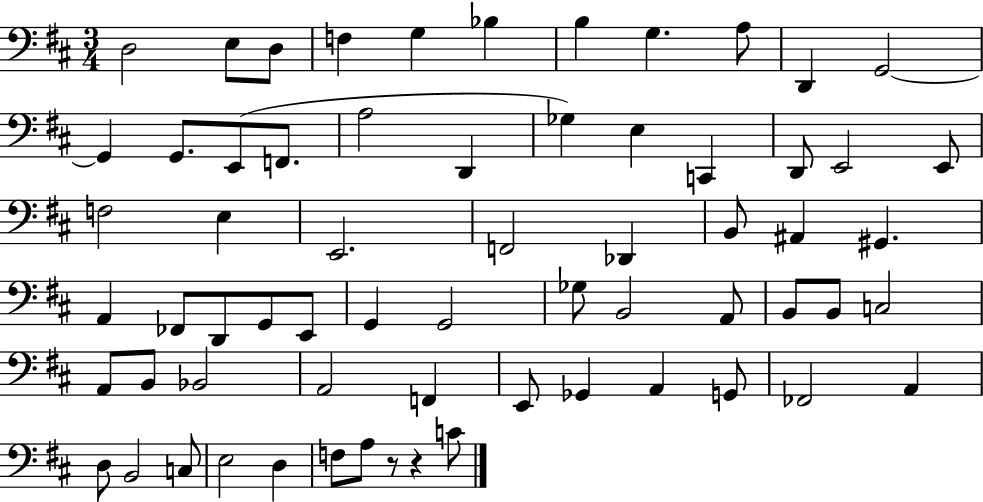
D3/h E3/e D3/e F3/q G3/q Bb3/q B3/q G3/q. A3/e D2/q G2/h G2/q G2/e. E2/e F2/e. A3/h D2/q Gb3/q E3/q C2/q D2/e E2/h E2/e F3/h E3/q E2/h. F2/h Db2/q B2/e A#2/q G#2/q. A2/q Fb2/e D2/e G2/e E2/e G2/q G2/h Gb3/e B2/h A2/e B2/e B2/e C3/h A2/e B2/e Bb2/h A2/h F2/q E2/e Gb2/q A2/q G2/e Fb2/h A2/q D3/e B2/h C3/e E3/h D3/q F3/e A3/e R/e R/q C4/e